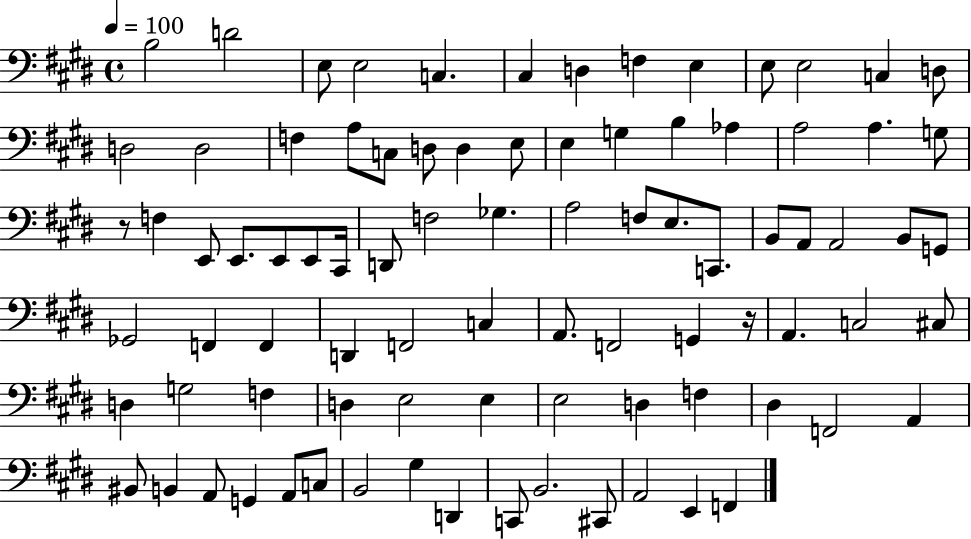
B3/h D4/h E3/e E3/h C3/q. C#3/q D3/q F3/q E3/q E3/e E3/h C3/q D3/e D3/h D3/h F3/q A3/e C3/e D3/e D3/q E3/e E3/q G3/q B3/q Ab3/q A3/h A3/q. G3/e R/e F3/q E2/e E2/e. E2/e E2/e C#2/s D2/e F3/h Gb3/q. A3/h F3/e E3/e. C2/e. B2/e A2/e A2/h B2/e G2/e Gb2/h F2/q F2/q D2/q F2/h C3/q A2/e. F2/h G2/q R/s A2/q. C3/h C#3/e D3/q G3/h F3/q D3/q E3/h E3/q E3/h D3/q F3/q D#3/q F2/h A2/q B#2/e B2/q A2/e G2/q A2/e C3/e B2/h G#3/q D2/q C2/e B2/h. C#2/e A2/h E2/q F2/q